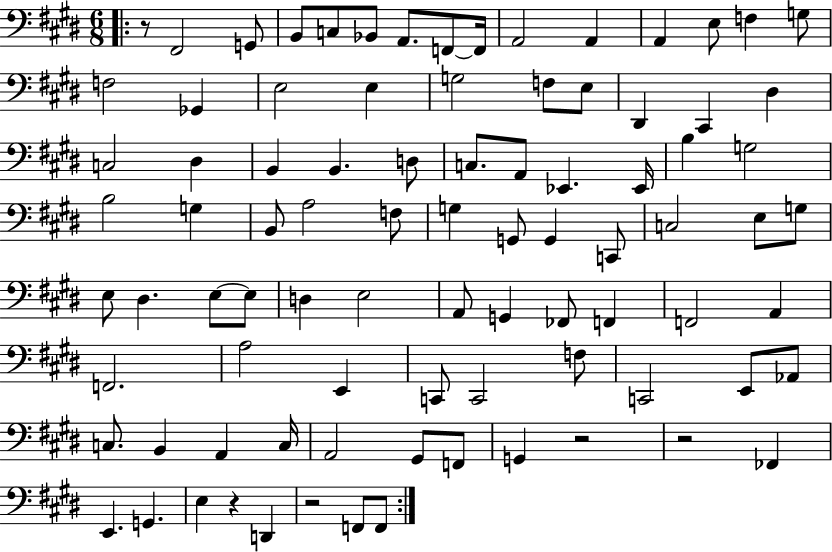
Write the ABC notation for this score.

X:1
T:
M:6/8
L:1/8
K:E clef=bass
|: z F,,4 =G,, | B,, =C, _B,, A,,3/2 =F,,- =F,,/2 | A,,4 A,,2 | A,,2 E, =F,2 =G, |
=F,4 _G,,2 | E,4 E,2 | =G,4 =F, E, | D,,2 C,,2 D,2 |
=C,4 D,2 | B,,2 B,,3 =D, | =C,3/2 A,, _E,,3 _E,,/2 | B,2 =G,4 |
B,4 =G,2 | B,, A,4 =F, | =G,2 =G,, =G,,2 =C,, | =C,4 E, =G, |
E, D,3 E,- E, | =D,2 E,4 | A,, =G,,2 _F,, =F,,2 | =F,,4 A,,2 |
=F,,6 | A,4 E,,2 | =C,, =C,,4 =F, | =C,,4 E,, _A,, |
=C,3/2 B,,2 A,,2 =C,/2 | A,,4 G,, =F,, | =G,,2 z4 | z4 _F,,2 |
E,,3 =G,,3 | E,2 z2 =D,,2 | z4 =F,, =F,, :|